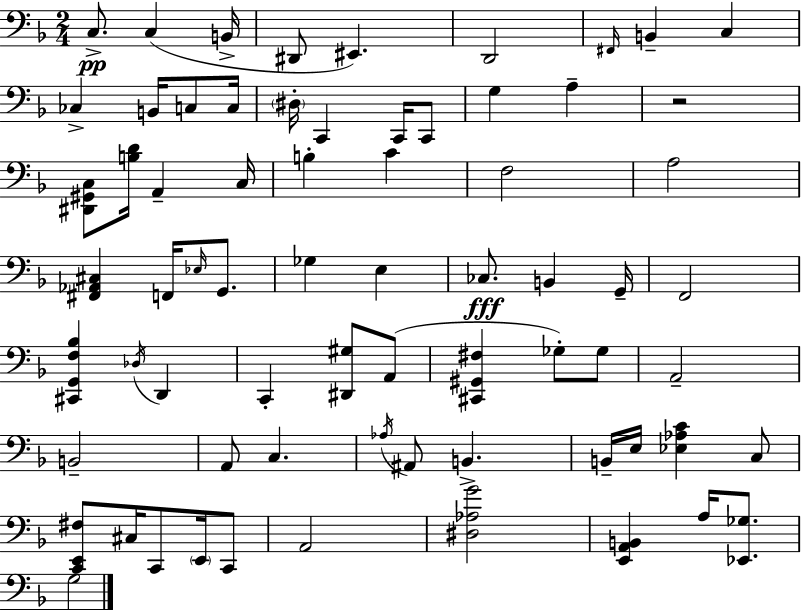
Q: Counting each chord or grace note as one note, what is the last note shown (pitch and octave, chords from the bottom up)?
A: G3